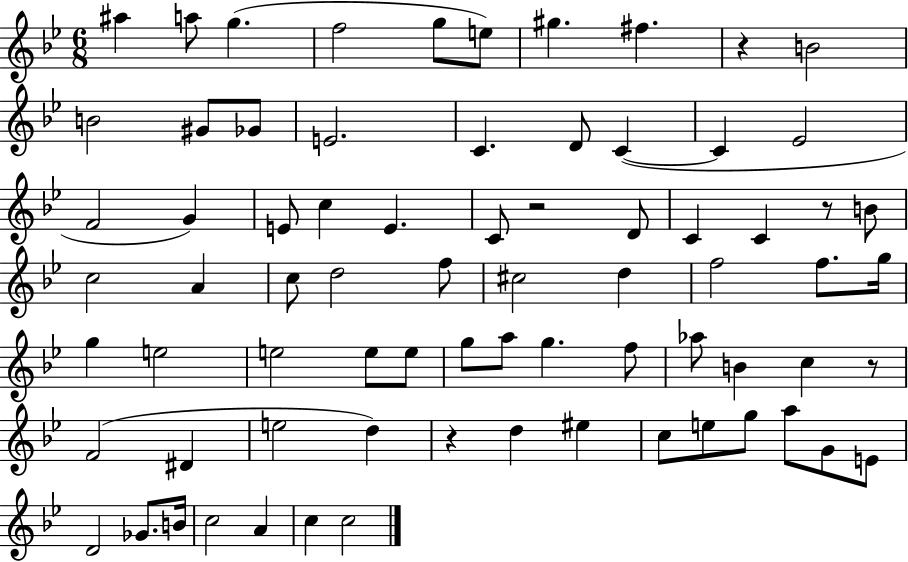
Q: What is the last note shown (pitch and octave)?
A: C5